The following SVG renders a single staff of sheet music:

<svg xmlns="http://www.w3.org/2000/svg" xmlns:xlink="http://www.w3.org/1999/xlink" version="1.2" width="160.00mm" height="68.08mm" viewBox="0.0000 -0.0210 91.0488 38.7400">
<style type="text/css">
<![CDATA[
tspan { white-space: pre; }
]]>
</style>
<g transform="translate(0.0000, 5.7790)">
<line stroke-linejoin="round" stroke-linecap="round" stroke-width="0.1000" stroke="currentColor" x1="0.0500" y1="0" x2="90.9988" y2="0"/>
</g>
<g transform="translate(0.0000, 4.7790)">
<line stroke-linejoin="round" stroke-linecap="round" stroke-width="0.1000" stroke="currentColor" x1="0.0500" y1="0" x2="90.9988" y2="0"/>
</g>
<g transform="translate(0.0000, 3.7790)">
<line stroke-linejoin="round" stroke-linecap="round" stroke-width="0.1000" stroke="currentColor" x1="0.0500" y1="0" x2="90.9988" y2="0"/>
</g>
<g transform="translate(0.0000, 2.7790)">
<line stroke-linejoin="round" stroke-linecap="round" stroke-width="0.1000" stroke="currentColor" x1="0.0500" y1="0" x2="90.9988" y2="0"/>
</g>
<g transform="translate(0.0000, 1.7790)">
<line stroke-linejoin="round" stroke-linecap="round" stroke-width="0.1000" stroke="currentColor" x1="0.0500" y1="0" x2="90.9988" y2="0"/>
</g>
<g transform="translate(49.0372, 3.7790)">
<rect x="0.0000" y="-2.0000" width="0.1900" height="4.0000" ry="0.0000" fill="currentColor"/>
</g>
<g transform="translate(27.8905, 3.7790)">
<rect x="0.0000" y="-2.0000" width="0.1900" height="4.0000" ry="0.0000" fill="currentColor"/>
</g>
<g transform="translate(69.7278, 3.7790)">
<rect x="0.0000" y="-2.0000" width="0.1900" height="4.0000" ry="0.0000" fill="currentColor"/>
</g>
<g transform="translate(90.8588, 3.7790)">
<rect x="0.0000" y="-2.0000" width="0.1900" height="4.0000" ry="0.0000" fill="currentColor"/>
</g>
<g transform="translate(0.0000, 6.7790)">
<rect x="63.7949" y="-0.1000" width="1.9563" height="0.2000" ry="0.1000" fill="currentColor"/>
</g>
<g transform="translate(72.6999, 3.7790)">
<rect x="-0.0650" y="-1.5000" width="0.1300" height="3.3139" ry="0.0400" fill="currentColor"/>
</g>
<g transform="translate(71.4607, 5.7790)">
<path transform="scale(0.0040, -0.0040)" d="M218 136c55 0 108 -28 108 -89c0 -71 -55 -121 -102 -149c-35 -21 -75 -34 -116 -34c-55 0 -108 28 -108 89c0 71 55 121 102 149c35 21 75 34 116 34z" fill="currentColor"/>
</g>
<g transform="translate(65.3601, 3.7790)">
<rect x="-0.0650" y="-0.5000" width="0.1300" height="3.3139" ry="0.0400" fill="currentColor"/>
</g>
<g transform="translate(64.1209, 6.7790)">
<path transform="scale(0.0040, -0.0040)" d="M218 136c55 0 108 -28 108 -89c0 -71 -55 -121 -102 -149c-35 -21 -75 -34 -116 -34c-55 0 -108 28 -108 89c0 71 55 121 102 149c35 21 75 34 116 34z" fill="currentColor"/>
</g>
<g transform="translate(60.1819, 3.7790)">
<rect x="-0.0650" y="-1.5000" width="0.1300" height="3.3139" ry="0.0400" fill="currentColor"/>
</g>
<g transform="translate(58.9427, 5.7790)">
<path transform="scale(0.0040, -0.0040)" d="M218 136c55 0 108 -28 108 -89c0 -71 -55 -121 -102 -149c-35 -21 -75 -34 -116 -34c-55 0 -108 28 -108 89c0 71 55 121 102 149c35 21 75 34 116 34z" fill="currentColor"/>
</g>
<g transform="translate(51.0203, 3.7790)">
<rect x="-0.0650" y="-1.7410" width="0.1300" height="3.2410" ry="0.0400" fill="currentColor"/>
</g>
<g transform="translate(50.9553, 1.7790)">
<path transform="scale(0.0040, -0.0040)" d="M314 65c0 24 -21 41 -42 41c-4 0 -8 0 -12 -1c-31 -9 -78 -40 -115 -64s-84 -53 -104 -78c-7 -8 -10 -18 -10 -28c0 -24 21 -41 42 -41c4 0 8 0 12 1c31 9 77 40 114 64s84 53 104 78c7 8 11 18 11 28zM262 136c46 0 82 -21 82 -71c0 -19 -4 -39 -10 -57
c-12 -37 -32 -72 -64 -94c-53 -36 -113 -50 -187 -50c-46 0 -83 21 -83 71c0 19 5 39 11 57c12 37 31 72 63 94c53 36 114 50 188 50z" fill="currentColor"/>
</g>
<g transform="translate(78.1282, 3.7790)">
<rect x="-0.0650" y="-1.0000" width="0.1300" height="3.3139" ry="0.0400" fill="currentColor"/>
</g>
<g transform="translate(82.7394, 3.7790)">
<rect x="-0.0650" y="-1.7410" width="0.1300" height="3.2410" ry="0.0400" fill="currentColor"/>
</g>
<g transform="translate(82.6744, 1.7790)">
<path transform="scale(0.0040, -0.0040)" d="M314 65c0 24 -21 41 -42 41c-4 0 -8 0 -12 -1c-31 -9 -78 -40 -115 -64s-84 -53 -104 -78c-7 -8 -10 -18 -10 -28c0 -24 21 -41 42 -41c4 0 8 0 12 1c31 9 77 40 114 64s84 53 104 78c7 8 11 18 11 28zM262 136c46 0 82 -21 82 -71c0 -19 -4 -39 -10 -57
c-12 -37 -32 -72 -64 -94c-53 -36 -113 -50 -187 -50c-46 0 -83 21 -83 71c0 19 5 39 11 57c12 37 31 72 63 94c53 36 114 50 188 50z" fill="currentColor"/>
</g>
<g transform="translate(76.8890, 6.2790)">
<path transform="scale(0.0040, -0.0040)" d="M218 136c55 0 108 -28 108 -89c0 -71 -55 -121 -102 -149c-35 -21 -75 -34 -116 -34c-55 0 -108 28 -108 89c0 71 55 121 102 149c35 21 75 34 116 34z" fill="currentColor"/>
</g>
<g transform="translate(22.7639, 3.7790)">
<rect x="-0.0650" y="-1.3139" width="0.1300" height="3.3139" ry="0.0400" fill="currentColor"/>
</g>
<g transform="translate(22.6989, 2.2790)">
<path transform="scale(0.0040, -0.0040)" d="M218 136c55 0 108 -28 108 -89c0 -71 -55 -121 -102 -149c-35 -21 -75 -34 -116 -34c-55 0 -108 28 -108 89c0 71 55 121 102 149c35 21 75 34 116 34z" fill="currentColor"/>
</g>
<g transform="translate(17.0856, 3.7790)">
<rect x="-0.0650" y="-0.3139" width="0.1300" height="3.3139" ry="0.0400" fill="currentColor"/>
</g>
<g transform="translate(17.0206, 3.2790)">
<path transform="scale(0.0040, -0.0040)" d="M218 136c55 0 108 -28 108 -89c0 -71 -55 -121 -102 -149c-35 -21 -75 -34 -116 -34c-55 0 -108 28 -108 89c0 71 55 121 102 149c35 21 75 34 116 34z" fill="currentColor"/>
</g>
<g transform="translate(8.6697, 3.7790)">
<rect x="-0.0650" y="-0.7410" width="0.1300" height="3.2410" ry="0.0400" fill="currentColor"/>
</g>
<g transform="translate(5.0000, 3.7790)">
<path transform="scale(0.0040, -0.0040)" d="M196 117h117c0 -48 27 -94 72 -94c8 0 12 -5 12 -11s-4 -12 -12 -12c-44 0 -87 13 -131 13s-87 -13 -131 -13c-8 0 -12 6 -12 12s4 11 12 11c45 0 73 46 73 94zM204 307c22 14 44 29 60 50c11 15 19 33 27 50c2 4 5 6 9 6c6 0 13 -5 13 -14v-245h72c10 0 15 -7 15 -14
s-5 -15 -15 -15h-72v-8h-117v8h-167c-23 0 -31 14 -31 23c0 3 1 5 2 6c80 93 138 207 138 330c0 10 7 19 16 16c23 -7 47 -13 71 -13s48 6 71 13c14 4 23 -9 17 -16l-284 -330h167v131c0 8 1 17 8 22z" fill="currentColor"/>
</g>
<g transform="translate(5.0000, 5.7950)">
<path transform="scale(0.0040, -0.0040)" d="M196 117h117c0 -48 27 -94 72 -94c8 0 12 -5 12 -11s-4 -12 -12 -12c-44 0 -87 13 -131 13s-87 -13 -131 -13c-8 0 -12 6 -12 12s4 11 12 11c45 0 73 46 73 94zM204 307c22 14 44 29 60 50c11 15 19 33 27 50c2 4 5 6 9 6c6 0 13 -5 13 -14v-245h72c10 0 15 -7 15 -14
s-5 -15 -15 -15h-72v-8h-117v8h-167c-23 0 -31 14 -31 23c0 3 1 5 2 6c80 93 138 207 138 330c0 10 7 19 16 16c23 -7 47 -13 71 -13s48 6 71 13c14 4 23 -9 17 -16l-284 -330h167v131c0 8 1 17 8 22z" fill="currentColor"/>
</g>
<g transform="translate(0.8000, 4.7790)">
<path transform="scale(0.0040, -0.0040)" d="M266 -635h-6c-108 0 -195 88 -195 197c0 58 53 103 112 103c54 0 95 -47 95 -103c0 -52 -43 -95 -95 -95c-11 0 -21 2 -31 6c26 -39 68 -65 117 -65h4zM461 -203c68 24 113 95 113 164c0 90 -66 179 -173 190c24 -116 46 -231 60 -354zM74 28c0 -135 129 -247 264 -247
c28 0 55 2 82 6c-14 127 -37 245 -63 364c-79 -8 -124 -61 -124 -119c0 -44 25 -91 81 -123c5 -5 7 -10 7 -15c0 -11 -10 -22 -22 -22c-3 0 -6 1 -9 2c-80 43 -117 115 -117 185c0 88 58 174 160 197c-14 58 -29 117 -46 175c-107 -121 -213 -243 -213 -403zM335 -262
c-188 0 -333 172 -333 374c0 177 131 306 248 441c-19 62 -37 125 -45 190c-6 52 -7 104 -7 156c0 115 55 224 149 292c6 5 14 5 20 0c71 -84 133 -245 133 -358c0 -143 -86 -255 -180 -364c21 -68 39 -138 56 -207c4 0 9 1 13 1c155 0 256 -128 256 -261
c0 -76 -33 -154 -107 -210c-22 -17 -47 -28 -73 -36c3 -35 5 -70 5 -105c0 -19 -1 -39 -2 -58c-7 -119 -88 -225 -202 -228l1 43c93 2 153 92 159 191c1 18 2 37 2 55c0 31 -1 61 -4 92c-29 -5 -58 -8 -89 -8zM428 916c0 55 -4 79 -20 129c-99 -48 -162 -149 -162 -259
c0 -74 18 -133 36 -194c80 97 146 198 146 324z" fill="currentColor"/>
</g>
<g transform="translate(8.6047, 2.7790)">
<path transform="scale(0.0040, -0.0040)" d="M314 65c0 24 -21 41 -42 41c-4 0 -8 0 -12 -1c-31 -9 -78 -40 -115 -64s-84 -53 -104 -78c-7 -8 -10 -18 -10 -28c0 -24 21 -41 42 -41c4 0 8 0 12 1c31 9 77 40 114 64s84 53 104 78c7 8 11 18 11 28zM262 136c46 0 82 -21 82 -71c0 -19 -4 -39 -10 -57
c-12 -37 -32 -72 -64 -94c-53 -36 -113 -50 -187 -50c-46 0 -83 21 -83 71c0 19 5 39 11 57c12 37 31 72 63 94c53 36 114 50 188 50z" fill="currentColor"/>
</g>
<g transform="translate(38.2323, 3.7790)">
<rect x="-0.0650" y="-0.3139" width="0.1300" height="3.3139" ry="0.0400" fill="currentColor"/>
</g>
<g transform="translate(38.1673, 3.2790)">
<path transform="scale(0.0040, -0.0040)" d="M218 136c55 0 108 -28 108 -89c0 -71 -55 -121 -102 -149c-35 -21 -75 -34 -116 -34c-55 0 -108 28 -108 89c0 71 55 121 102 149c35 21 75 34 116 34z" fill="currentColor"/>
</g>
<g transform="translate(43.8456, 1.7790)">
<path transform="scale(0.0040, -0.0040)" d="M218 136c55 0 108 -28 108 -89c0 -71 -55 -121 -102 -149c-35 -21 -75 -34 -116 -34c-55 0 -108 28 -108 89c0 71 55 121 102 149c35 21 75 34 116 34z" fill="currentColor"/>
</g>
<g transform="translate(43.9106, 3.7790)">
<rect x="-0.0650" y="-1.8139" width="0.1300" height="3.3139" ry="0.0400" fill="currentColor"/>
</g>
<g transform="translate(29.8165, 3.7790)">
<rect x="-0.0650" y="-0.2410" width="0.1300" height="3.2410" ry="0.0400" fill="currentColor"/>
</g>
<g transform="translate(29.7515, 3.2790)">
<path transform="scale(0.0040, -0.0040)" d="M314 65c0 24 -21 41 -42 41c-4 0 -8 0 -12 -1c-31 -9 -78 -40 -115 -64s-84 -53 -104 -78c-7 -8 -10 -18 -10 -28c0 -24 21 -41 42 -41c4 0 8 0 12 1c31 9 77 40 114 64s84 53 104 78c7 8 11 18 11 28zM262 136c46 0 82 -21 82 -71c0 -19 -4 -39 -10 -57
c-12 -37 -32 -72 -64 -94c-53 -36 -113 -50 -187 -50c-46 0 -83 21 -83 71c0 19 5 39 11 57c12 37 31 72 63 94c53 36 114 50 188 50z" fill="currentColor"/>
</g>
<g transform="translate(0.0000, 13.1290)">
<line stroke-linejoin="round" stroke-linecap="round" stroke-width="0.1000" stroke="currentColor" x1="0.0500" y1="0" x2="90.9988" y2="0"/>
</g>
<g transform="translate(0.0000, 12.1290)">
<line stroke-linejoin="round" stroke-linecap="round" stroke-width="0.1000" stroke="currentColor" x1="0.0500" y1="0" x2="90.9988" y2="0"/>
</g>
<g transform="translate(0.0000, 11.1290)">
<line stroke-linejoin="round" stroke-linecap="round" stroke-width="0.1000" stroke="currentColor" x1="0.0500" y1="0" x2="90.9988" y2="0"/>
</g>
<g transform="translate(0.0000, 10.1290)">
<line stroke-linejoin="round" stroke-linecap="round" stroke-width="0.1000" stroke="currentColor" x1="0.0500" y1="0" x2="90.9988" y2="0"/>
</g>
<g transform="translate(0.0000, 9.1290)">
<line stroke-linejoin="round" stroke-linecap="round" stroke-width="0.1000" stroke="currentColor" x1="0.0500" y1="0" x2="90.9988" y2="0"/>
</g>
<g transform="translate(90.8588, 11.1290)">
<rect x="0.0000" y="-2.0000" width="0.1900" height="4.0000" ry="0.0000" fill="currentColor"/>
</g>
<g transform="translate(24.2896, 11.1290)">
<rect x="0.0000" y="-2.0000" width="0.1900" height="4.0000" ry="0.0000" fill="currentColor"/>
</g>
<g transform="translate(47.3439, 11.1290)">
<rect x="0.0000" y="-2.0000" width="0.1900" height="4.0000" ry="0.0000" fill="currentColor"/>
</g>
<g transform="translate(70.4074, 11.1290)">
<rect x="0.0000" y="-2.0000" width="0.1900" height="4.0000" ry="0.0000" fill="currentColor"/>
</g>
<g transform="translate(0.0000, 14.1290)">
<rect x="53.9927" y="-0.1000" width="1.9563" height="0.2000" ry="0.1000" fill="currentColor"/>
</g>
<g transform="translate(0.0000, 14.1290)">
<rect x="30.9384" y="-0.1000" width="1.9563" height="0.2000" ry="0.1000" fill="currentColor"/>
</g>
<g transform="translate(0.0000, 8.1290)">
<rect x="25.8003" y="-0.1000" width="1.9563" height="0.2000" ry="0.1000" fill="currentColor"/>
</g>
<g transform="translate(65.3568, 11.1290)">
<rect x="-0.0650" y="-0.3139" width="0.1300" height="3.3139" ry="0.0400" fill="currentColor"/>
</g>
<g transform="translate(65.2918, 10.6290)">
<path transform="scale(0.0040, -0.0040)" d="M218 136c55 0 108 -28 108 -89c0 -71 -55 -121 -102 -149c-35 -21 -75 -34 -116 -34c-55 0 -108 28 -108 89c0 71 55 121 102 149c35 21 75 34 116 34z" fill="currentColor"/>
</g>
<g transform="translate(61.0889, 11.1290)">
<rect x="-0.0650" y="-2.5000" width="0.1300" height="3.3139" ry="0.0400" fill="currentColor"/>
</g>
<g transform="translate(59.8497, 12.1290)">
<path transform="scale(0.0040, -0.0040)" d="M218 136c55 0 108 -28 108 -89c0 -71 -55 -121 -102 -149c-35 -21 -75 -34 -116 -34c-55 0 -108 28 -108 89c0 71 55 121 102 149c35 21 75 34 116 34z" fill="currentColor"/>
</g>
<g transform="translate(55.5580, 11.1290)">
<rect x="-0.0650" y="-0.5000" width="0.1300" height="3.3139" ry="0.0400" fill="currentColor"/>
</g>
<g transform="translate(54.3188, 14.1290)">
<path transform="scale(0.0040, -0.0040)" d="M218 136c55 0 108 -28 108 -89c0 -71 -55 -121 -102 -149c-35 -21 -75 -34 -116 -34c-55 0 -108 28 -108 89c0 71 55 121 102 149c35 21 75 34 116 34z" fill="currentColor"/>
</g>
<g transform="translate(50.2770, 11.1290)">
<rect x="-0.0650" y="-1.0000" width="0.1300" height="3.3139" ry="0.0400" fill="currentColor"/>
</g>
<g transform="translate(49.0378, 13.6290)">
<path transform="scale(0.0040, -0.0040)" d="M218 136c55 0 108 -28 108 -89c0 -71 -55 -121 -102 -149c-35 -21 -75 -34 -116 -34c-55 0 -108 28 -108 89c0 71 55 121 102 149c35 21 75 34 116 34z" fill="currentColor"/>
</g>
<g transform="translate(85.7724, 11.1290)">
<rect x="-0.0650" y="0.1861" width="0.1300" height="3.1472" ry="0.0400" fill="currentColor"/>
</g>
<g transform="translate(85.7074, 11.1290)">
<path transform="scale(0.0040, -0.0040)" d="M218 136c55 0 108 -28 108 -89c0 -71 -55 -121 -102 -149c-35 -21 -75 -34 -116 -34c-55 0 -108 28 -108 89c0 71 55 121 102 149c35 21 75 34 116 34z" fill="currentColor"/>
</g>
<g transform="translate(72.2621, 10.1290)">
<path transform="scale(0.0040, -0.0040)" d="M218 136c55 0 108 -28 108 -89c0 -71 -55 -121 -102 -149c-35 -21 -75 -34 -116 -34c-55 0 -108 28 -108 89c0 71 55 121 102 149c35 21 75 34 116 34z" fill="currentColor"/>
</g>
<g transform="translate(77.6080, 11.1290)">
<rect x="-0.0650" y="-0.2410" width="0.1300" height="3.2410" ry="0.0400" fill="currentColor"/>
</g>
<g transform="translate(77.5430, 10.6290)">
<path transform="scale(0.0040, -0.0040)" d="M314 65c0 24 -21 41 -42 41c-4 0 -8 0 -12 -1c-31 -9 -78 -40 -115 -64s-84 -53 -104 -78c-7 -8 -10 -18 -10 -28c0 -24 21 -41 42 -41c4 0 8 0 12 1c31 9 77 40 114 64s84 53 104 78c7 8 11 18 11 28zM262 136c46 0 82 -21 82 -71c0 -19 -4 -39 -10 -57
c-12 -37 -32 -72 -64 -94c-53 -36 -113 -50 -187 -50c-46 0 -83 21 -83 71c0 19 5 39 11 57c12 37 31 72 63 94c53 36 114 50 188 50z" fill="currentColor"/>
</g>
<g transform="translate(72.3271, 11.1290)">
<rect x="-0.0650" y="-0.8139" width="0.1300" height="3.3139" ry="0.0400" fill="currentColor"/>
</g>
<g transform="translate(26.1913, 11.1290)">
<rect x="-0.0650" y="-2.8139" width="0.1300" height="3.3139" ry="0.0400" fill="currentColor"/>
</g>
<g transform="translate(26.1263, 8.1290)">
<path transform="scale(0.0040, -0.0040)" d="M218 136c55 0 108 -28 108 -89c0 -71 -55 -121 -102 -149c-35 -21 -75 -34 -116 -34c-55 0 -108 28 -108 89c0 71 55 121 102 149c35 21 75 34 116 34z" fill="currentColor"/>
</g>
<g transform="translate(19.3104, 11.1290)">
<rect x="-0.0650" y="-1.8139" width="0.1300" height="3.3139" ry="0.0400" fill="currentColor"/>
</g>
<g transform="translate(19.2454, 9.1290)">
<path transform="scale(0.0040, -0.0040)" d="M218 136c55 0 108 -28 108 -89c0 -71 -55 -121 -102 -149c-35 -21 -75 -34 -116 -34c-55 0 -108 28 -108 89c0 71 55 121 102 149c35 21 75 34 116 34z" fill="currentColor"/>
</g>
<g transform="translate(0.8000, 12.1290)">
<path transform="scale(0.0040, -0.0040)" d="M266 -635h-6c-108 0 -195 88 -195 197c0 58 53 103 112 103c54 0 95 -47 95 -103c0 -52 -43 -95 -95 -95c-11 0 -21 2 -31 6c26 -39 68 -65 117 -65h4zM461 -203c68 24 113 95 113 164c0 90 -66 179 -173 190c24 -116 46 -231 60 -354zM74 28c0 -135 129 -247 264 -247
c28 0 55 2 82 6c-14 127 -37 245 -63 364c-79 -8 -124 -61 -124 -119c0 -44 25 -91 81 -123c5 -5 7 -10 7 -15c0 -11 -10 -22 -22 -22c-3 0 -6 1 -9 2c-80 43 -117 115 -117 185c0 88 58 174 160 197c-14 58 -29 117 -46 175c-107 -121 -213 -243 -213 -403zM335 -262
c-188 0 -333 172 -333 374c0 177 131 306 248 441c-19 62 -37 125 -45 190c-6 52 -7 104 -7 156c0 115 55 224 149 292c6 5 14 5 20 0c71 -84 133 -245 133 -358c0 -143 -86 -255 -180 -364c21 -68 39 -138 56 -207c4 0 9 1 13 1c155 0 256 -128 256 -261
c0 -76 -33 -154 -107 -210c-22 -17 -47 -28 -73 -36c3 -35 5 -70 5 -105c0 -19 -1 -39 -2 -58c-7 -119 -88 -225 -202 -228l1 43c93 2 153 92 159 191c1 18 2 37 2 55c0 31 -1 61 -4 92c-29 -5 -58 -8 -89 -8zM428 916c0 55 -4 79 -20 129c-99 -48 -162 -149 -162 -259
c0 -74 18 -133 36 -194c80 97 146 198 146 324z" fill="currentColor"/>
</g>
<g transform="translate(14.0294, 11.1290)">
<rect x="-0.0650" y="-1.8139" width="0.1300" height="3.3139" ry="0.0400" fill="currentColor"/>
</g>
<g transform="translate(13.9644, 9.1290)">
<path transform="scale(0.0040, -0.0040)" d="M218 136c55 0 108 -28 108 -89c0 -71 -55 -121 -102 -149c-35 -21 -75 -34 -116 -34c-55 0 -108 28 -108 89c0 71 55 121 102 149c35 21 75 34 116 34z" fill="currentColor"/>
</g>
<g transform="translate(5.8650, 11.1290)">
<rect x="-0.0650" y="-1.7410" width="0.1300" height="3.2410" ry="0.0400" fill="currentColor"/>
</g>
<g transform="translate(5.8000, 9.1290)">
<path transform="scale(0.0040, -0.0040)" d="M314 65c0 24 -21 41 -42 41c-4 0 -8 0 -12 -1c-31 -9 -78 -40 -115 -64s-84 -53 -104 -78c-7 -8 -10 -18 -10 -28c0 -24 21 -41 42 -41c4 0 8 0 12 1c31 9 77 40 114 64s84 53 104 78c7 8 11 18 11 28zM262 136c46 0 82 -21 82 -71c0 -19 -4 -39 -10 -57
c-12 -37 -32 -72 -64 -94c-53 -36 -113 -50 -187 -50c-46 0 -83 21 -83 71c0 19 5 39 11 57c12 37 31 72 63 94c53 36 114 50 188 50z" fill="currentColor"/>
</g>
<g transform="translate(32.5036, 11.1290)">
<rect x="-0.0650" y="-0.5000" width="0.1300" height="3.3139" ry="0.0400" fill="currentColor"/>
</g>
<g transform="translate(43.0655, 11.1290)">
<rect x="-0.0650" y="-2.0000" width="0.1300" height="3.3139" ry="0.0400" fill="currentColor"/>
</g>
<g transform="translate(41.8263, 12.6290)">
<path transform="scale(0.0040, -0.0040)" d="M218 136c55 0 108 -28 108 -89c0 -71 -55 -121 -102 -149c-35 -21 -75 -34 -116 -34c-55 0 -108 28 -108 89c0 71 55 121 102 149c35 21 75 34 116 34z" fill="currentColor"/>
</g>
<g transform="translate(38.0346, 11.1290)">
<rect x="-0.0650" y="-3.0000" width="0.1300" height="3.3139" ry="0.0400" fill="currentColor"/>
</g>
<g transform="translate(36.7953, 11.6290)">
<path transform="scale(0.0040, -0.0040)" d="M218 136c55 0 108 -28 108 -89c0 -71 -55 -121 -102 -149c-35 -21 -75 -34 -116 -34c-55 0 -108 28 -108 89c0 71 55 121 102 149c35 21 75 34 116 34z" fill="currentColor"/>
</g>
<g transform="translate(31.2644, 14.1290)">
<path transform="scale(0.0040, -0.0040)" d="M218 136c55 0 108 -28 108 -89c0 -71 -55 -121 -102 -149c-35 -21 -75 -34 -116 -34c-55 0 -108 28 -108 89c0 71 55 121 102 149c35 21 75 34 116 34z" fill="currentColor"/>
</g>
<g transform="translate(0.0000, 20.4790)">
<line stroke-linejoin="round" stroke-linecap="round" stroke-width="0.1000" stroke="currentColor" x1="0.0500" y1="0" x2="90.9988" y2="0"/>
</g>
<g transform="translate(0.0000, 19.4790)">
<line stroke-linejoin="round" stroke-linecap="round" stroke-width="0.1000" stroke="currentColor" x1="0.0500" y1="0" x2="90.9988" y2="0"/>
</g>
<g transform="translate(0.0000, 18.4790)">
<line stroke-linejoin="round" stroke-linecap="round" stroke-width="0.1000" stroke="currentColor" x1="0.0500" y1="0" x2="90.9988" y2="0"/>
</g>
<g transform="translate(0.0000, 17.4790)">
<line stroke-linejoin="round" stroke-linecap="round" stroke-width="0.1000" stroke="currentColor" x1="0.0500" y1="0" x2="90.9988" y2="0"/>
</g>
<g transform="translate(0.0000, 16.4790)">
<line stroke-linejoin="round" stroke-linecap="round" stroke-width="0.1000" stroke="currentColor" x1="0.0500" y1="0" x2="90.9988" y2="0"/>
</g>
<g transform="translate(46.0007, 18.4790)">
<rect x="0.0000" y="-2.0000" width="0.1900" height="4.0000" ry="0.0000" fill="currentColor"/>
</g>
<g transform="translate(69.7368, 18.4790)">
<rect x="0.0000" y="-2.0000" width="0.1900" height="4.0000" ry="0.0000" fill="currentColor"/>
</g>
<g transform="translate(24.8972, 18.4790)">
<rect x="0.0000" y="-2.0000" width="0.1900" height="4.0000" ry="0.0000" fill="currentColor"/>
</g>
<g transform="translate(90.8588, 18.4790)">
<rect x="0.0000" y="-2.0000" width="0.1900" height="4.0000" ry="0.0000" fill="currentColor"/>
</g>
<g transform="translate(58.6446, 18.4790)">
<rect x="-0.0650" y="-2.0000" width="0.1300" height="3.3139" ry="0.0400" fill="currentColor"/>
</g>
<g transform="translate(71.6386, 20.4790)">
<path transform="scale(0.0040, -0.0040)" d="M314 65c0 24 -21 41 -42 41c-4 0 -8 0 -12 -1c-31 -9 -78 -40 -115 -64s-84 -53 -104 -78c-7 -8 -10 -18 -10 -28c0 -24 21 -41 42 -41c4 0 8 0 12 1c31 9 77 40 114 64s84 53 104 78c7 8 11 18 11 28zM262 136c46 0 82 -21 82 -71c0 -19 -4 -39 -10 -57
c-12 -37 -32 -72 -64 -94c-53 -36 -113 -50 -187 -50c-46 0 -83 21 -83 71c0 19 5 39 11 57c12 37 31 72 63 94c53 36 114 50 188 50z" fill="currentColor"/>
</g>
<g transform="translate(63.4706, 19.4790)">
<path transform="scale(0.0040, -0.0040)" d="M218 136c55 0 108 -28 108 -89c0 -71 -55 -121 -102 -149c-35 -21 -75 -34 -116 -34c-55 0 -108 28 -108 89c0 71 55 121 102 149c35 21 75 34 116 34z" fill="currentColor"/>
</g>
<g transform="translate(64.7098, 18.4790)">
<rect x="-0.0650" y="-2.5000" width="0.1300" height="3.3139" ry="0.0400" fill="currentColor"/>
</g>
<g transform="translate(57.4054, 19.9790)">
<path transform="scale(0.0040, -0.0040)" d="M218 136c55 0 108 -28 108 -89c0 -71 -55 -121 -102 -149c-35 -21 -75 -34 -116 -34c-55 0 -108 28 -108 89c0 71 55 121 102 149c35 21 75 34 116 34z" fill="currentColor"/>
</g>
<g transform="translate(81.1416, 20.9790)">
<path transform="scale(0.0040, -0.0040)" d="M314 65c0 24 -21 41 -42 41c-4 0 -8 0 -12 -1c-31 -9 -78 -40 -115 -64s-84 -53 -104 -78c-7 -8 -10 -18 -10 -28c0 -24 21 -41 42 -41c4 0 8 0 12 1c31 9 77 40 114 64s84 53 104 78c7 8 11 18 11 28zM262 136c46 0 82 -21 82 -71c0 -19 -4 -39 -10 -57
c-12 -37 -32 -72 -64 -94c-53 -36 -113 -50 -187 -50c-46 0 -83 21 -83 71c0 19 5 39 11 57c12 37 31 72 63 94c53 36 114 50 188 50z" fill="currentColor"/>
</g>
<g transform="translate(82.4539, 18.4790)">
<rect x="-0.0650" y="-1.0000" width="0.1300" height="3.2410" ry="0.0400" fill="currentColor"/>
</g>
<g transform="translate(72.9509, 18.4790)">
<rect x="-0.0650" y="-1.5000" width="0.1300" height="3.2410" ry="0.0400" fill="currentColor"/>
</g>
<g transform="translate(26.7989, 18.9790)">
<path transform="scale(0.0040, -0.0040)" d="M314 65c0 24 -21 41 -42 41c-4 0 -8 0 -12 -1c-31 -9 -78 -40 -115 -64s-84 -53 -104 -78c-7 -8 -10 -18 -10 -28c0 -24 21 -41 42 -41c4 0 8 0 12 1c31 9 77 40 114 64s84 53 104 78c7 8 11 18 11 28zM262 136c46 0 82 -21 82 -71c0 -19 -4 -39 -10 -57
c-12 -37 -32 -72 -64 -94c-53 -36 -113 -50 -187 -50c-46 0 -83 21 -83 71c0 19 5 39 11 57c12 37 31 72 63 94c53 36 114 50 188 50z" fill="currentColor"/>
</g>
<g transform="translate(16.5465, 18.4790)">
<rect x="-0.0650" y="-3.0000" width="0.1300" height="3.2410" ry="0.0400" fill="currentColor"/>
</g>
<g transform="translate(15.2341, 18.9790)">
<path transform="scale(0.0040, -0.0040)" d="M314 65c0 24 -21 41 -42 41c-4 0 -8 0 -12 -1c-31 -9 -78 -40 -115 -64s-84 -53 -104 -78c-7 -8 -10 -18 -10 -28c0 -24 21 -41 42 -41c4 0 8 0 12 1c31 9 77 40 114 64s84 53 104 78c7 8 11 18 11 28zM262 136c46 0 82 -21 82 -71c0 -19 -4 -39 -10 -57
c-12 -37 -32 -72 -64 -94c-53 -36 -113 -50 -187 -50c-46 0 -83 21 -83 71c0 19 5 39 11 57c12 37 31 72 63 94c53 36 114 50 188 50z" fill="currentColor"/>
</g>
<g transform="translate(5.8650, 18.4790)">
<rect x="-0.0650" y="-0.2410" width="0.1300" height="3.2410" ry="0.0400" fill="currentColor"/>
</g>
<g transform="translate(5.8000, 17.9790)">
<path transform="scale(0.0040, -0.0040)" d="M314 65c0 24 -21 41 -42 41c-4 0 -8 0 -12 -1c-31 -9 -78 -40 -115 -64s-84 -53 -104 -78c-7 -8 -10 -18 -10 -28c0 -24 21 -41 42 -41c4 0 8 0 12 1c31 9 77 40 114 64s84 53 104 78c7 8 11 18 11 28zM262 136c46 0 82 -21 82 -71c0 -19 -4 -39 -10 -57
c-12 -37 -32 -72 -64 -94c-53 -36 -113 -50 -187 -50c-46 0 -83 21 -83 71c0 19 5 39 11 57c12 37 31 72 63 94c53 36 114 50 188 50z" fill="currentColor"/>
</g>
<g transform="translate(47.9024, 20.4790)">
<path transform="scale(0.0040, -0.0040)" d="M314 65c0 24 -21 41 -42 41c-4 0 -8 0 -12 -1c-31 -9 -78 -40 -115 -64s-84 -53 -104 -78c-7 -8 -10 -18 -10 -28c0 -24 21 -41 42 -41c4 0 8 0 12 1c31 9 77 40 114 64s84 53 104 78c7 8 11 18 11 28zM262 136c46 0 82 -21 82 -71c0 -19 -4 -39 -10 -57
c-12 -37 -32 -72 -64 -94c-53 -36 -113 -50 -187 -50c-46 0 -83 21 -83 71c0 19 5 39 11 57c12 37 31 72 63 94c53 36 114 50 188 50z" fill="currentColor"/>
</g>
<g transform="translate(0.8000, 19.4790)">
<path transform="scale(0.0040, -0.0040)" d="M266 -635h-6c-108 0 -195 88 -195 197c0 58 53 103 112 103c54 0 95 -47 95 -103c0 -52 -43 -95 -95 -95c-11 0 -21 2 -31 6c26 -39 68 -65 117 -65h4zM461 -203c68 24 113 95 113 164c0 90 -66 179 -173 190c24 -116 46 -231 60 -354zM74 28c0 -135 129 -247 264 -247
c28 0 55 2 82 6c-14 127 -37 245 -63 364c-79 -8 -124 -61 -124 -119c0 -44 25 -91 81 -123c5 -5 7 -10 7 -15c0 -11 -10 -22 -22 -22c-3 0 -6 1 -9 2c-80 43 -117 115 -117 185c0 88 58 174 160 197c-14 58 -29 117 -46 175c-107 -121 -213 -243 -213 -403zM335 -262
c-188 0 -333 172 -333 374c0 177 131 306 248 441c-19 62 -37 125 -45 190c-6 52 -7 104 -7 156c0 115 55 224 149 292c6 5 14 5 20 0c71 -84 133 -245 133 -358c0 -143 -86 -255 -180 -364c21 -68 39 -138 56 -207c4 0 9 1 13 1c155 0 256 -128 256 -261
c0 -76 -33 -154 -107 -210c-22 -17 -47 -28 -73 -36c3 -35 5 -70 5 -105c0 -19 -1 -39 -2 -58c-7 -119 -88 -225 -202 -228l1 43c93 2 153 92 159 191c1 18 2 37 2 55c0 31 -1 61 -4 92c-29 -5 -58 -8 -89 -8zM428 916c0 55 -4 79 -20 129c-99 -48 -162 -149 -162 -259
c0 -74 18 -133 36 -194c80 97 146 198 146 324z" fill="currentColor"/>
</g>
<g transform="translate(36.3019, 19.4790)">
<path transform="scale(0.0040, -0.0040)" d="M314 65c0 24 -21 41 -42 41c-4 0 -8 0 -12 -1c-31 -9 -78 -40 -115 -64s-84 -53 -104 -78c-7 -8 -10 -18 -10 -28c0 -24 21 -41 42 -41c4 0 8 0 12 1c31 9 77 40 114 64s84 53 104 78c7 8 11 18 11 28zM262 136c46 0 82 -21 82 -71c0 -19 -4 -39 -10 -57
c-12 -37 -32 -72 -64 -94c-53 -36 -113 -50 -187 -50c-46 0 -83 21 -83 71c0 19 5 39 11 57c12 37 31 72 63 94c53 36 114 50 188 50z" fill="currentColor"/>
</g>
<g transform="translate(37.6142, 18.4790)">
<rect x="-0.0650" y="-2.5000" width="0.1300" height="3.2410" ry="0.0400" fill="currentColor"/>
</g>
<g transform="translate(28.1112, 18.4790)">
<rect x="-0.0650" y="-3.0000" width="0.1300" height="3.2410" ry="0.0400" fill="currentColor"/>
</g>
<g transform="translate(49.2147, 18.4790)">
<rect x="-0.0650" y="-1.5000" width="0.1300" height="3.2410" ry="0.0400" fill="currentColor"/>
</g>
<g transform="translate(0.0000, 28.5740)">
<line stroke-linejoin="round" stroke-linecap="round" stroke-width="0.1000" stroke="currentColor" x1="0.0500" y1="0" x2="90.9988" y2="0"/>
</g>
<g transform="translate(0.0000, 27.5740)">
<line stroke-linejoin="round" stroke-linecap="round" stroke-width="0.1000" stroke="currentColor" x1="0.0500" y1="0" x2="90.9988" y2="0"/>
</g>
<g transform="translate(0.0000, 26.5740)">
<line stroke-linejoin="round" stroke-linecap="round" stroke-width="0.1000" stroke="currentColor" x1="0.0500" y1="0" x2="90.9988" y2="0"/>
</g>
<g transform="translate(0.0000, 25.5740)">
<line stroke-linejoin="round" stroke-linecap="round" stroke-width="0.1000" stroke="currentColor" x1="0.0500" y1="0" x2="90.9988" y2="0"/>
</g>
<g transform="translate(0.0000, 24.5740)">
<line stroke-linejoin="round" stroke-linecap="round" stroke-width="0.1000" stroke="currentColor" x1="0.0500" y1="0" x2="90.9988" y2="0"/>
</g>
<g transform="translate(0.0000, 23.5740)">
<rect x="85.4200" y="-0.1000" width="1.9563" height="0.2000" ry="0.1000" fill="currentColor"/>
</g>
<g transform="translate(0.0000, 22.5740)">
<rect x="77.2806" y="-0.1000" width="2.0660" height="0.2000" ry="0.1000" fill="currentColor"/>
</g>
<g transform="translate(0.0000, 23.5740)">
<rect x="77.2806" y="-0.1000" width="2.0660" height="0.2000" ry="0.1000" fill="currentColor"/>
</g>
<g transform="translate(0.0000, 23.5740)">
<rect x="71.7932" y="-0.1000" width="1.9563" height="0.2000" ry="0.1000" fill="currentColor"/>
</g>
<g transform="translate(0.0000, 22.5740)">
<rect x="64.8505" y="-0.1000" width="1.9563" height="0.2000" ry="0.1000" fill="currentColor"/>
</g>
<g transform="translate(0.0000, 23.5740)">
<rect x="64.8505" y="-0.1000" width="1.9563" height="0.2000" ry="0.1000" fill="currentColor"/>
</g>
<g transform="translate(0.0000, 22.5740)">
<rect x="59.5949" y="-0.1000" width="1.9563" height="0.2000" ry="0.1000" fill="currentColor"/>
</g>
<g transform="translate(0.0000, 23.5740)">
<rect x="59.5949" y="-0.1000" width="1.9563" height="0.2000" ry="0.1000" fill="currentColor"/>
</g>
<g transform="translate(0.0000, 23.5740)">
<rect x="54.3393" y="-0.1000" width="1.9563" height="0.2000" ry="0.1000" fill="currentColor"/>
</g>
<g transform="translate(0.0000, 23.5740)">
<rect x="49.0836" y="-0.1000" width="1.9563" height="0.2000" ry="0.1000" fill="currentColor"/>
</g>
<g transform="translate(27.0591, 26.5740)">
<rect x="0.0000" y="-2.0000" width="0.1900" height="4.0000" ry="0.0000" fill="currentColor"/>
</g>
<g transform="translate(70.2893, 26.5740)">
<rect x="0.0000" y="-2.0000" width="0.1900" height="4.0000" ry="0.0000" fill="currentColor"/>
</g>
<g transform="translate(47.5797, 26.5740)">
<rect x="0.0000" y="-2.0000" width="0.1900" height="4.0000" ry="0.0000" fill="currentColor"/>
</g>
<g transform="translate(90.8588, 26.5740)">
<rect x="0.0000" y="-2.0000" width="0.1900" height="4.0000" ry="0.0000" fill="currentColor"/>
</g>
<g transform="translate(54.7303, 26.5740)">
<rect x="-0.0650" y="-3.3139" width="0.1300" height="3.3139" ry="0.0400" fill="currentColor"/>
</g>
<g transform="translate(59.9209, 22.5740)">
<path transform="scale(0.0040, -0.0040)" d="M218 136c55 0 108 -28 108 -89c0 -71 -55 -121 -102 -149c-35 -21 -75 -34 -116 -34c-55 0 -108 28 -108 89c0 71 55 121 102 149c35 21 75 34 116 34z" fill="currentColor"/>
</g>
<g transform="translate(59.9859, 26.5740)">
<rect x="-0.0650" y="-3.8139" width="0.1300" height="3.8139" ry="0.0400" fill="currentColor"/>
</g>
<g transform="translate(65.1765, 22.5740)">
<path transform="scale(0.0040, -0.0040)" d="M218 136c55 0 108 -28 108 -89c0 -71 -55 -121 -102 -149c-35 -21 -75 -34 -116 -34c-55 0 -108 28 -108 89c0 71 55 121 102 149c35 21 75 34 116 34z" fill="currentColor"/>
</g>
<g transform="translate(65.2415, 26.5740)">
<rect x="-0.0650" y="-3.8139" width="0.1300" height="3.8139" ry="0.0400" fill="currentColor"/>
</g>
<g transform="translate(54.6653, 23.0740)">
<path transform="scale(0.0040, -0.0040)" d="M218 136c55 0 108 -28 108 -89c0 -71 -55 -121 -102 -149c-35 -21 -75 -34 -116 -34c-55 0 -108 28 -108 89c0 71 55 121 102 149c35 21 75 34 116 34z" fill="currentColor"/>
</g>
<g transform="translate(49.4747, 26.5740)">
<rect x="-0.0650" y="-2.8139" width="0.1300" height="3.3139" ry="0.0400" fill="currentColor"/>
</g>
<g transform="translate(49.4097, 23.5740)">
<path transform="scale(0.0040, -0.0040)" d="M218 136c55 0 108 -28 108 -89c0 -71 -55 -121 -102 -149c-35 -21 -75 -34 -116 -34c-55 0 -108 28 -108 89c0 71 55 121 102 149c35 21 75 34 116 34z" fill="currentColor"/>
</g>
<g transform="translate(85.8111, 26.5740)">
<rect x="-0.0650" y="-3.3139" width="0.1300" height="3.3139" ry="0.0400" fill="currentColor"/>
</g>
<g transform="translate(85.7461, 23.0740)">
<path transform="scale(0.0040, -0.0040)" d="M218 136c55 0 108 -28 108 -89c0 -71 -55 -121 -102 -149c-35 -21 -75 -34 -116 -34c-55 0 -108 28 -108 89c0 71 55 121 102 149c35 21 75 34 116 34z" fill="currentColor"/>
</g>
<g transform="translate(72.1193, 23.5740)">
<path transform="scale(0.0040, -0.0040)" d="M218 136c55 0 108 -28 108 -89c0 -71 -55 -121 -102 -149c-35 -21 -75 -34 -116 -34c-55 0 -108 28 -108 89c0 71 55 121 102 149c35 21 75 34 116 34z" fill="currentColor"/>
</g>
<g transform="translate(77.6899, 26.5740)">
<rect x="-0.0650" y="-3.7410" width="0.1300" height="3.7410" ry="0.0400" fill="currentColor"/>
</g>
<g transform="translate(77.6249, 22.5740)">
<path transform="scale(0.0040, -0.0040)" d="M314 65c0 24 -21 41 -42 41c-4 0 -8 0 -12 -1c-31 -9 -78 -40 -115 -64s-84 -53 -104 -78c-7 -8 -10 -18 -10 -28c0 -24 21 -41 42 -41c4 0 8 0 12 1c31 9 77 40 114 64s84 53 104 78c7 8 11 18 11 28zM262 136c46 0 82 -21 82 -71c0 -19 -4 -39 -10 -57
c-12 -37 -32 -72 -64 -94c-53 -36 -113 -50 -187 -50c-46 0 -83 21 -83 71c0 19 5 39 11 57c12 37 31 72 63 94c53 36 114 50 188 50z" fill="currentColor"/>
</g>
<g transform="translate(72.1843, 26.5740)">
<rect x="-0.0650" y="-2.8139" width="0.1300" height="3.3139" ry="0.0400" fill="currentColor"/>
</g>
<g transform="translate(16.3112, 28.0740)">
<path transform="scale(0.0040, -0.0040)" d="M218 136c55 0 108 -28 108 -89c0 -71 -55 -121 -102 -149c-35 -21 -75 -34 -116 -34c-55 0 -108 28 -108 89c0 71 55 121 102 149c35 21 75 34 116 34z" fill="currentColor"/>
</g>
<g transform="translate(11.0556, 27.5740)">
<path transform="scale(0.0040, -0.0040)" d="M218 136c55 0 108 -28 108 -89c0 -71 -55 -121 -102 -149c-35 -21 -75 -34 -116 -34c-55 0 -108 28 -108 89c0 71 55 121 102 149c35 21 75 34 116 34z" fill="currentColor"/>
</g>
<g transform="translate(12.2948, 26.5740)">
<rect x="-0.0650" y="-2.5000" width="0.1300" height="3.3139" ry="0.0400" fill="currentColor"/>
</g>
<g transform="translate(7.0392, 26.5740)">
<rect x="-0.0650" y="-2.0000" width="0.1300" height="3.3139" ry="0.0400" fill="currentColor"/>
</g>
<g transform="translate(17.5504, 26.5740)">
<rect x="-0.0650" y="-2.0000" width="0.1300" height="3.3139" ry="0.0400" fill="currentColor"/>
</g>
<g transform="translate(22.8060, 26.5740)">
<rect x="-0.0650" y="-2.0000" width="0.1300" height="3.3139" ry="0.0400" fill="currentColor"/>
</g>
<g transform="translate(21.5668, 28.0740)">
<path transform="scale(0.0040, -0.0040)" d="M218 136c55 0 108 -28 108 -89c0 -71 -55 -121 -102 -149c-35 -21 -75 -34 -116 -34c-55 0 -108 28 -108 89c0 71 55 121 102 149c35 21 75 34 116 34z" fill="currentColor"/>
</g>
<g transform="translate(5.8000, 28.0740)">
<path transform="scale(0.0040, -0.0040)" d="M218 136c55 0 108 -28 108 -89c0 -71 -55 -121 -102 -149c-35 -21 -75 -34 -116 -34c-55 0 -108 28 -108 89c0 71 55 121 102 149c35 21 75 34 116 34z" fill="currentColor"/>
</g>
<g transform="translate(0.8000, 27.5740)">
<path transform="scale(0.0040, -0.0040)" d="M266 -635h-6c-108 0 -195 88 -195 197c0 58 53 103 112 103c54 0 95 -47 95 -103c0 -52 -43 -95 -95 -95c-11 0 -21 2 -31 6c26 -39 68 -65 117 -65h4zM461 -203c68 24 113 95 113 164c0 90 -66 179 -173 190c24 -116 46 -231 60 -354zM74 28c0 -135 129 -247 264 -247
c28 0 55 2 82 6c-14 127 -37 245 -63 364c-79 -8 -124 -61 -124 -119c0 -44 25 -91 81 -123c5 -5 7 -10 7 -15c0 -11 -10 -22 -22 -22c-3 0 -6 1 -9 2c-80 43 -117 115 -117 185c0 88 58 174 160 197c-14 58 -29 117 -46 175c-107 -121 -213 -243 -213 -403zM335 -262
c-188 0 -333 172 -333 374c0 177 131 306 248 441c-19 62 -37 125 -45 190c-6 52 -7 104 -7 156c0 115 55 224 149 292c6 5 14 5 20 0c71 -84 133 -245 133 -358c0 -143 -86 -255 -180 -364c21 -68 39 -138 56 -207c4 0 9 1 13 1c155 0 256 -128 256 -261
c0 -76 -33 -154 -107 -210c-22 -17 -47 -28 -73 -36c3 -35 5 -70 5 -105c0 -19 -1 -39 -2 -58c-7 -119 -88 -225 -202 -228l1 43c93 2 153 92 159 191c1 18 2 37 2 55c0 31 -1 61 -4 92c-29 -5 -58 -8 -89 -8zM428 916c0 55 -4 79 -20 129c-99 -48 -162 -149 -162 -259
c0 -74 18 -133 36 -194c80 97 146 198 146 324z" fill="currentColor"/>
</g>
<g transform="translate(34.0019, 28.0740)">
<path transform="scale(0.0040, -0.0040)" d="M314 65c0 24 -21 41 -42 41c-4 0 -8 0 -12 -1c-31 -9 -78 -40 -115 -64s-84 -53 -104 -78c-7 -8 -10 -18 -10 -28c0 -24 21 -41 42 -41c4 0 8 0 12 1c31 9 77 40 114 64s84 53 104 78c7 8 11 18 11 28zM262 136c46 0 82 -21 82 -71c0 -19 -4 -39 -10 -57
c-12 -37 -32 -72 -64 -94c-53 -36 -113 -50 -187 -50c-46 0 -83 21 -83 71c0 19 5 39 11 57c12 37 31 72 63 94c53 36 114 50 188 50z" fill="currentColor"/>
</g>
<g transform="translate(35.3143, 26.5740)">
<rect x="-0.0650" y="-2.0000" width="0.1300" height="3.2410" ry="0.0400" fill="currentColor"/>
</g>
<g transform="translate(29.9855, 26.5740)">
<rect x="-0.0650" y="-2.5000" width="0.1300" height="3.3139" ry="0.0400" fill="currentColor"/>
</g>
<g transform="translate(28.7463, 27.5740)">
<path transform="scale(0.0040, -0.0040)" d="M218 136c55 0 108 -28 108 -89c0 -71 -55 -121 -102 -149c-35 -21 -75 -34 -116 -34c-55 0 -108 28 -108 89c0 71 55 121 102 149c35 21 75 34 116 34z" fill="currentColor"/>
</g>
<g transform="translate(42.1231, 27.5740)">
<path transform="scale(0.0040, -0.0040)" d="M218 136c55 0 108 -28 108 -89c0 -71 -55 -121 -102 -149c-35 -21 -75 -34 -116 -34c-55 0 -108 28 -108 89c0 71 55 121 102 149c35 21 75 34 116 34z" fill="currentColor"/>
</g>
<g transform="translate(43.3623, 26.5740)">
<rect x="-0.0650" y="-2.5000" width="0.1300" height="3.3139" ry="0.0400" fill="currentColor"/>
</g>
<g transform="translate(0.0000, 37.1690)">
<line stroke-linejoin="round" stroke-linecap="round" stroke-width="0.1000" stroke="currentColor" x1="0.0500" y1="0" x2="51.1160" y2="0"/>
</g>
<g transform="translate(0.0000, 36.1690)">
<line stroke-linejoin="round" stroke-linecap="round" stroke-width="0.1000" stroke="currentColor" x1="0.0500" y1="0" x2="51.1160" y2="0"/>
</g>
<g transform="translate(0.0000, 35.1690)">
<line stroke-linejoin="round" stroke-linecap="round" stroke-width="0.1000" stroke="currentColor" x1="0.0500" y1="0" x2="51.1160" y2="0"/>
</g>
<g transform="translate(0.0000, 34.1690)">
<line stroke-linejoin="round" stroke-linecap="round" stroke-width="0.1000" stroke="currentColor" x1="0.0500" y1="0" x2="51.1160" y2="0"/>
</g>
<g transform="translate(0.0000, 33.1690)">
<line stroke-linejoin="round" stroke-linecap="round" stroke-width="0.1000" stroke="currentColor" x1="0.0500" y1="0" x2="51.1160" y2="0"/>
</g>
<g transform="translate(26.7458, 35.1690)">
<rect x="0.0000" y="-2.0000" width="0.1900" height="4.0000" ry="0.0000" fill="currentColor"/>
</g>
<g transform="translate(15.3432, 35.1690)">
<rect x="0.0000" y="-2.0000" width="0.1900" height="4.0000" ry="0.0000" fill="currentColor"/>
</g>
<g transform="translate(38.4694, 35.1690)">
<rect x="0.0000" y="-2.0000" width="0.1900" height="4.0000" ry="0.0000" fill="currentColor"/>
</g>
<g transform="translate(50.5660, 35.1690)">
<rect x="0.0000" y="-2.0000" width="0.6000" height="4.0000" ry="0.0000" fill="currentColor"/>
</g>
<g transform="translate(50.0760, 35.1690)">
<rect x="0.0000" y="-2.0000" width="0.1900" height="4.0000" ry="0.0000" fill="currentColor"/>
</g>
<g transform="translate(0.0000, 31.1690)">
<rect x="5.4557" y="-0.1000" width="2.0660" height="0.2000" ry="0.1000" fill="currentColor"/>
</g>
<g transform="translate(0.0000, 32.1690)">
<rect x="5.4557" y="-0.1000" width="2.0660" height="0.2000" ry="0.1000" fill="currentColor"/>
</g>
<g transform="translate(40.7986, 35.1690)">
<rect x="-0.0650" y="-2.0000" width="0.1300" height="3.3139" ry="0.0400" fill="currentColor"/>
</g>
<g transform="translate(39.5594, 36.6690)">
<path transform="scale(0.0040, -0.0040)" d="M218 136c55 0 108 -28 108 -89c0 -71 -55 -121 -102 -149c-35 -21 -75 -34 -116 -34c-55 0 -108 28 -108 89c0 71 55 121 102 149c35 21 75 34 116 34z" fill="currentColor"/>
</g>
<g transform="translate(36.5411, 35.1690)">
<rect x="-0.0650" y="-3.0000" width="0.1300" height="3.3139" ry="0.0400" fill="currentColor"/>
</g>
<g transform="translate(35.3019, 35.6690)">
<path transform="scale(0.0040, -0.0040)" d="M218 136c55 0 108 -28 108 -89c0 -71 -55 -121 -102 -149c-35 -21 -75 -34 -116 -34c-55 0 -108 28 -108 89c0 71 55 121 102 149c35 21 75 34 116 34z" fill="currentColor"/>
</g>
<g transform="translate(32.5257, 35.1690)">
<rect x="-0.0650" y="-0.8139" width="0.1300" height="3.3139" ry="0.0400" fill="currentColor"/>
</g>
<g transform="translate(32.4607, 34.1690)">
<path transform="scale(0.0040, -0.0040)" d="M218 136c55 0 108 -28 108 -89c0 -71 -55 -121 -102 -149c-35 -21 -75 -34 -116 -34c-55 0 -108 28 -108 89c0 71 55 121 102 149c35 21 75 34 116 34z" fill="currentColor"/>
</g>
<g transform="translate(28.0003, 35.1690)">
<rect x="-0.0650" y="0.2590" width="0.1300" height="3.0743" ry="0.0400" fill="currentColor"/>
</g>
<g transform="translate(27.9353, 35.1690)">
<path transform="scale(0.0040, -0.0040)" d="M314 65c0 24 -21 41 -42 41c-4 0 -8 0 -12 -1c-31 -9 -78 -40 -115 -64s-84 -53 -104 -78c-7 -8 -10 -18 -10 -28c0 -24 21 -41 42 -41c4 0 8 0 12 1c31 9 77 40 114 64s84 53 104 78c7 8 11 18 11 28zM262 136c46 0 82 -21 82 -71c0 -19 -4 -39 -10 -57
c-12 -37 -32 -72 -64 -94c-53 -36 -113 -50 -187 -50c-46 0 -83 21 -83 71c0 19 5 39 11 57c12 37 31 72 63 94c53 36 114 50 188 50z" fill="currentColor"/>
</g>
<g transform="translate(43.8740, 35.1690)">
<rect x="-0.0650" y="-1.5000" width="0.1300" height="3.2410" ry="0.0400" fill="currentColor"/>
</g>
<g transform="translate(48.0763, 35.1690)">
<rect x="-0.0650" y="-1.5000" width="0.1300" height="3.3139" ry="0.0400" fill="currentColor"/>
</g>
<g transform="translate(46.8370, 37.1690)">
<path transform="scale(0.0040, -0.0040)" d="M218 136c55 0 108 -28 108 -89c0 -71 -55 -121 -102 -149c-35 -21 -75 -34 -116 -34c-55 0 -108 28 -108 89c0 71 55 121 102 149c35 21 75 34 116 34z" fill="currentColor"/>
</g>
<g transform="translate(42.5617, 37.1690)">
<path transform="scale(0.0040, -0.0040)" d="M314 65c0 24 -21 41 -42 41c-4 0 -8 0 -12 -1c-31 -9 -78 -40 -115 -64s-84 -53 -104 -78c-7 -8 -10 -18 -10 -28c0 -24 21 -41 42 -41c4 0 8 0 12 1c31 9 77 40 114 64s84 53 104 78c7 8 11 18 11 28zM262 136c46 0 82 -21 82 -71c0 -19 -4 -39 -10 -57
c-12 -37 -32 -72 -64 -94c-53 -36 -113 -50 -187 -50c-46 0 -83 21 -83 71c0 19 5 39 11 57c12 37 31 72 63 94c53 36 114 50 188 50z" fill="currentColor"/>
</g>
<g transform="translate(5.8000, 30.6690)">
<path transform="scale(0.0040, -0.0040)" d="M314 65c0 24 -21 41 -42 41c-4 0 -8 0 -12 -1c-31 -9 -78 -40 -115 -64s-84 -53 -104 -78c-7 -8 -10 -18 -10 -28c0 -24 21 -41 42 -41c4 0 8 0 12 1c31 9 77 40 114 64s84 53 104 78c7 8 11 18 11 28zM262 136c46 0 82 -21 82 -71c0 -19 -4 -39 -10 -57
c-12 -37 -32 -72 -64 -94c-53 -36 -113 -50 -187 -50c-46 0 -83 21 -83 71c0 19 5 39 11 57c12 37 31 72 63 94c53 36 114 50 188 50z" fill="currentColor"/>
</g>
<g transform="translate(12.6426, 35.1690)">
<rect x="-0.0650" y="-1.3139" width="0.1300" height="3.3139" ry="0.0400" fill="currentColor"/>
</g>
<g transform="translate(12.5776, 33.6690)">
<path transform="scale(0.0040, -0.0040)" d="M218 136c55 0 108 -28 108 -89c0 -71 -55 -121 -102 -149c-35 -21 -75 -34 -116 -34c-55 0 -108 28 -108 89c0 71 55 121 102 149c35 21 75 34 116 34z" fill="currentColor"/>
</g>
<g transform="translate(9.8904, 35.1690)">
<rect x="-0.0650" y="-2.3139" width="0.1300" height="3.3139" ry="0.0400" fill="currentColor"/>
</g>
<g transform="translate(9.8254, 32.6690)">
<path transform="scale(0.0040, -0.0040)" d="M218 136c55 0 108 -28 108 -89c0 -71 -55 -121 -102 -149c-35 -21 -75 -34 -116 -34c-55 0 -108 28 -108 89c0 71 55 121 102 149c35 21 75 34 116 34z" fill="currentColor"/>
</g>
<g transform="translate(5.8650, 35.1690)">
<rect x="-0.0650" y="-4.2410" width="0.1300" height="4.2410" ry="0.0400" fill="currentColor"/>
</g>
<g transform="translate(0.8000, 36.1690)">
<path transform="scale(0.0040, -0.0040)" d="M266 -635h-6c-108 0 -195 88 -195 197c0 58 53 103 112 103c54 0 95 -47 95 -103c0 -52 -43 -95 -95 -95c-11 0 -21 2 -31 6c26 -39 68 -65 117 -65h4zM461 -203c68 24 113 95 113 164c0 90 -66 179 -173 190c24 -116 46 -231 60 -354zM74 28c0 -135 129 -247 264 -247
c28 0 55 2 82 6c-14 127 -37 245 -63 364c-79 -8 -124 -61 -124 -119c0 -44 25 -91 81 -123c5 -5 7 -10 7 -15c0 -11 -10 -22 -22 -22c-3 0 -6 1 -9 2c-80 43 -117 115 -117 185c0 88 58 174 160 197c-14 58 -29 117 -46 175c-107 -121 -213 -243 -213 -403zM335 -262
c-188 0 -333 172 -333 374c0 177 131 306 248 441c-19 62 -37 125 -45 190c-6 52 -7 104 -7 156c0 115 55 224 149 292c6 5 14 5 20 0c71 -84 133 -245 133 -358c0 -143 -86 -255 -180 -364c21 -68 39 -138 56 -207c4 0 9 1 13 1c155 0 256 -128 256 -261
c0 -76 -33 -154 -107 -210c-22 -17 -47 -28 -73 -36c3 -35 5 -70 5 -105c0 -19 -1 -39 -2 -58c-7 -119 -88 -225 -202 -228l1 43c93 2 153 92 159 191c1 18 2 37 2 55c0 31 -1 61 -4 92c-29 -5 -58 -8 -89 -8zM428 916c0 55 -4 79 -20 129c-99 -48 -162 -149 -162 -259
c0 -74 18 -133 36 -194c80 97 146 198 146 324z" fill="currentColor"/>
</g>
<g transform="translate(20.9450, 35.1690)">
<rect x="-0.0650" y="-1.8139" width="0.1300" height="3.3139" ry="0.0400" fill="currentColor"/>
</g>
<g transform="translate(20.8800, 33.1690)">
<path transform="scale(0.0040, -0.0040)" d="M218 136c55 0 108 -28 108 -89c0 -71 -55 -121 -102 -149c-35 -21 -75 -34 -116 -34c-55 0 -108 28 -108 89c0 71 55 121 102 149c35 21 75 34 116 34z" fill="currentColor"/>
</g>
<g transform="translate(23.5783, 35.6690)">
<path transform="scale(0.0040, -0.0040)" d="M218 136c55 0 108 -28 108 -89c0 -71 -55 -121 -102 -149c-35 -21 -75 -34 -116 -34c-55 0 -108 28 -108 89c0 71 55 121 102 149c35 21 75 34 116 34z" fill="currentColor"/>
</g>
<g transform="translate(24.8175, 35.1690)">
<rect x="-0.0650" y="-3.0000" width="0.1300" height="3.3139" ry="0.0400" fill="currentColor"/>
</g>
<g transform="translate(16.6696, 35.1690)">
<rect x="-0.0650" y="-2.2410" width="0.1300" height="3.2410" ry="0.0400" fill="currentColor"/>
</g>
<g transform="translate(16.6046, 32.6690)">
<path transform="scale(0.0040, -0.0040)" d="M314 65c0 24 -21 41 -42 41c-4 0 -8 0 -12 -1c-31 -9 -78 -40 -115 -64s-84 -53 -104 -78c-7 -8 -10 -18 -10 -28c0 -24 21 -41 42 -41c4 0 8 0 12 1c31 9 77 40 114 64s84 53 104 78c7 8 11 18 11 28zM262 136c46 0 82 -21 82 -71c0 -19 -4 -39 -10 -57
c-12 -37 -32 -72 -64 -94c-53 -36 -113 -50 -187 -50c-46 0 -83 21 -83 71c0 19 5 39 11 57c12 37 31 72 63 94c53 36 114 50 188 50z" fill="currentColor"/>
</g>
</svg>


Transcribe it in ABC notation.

X:1
T:
M:4/4
L:1/8
K:C
d4 c2 e2 | c4 c2 f2 | f4 E2 C2 | E2 D2 f4 |
f4 f2 f2 | a2 C2 A2 F2 | D2 C2 G2 c2 | d2 c4 B2 |
c4 A4 | A4 G4 | E4 F2 G2 | E4 D4 |
F2 G2 F2 F2 | G2 F4 G2 | a2 b2 c'2 c'2 | a2 c'4 b2 |
d'4 g2 e2 | g4 f2 A2 | B4 d2 A2 | F2 E4 E2 |]